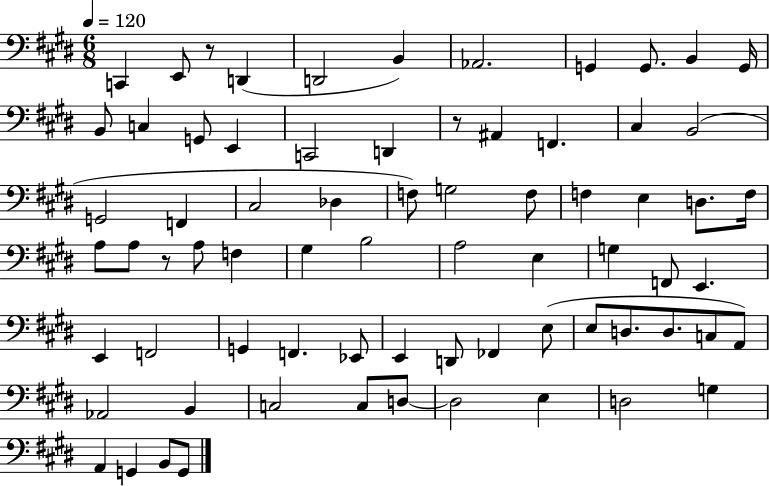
X:1
T:
M:6/8
L:1/8
Q:1/4=120
K:E clef=bass
=C,,2 E,, z (=D,,2 | =D,,4 B,,2) | _A,,6 | =G,,2 =G,,3/2 B,,2 =G,,/2 |
B,, =C,2 =G,, E,,2 | =C,,4 =D,,2 | z ^A,,2 =F,,3 | C,2 (B,,4 |
=G,,4 =F,,2 | C,4 _D,2 | =F,) =G,4 =F, | =F,2 E,2 =D,3/2 =F,/2 |
A, A, z A, =F,2 | G,2 B,4 | A,4 E,2 | =G,2 =F,, E,,3 |
E,,2 =F,,4 | =G,,2 =F,,3 _E,, | E,,2 =D,, _F,,2 (E, | E, =D,3/2 =D,3/2 =C, A,,) |
_A,,4 B,,2 | =C,4 =C, =D,- | =D,4 E,2 | =D,4 =G,2 |
A,,2 =G,,2 B,, =G,, |]